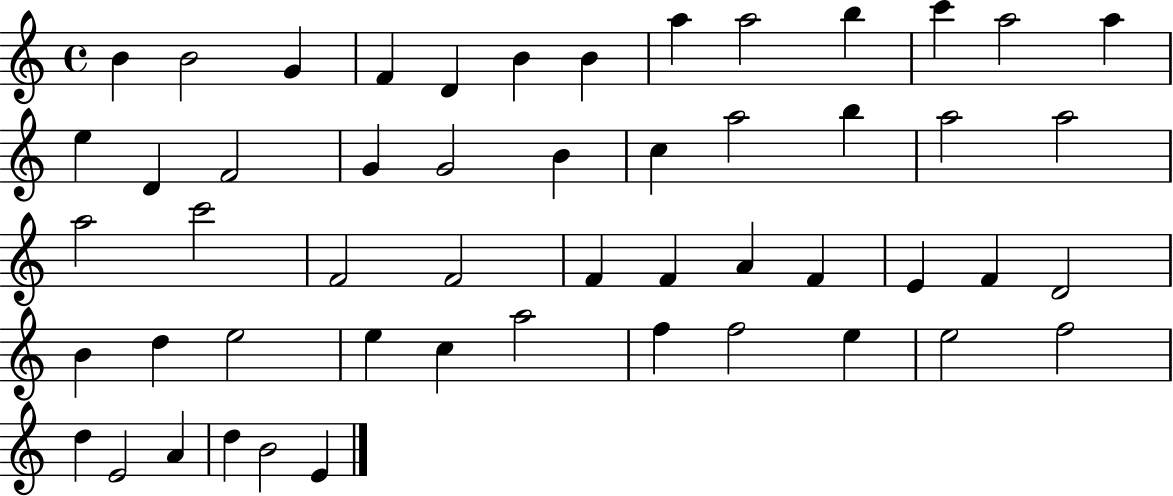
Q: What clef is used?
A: treble